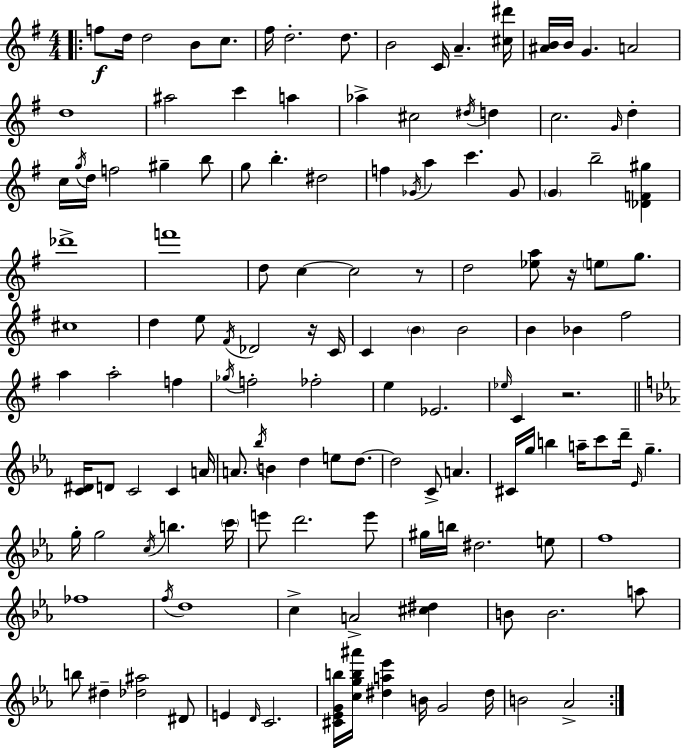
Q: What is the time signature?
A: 4/4